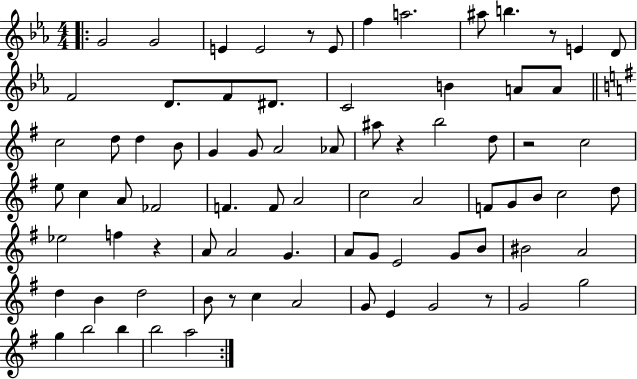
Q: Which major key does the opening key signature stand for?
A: Eb major